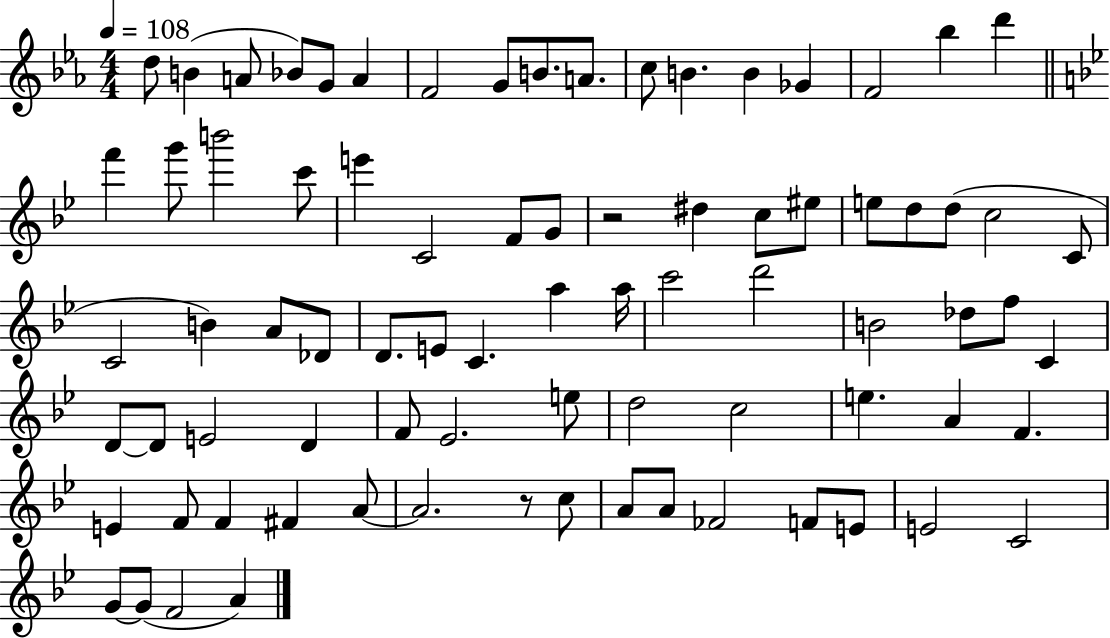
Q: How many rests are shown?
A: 2